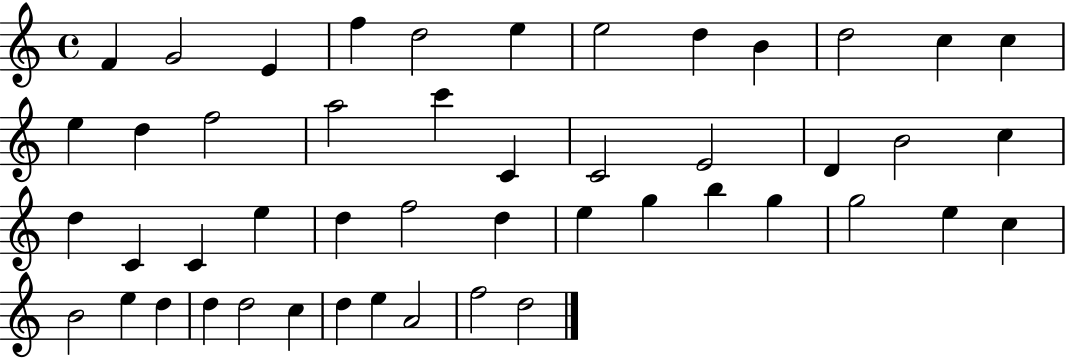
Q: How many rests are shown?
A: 0